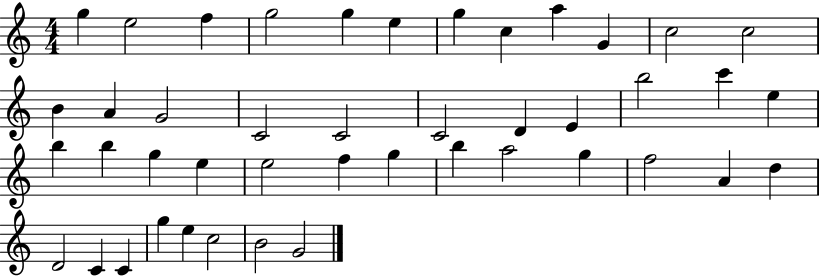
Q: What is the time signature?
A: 4/4